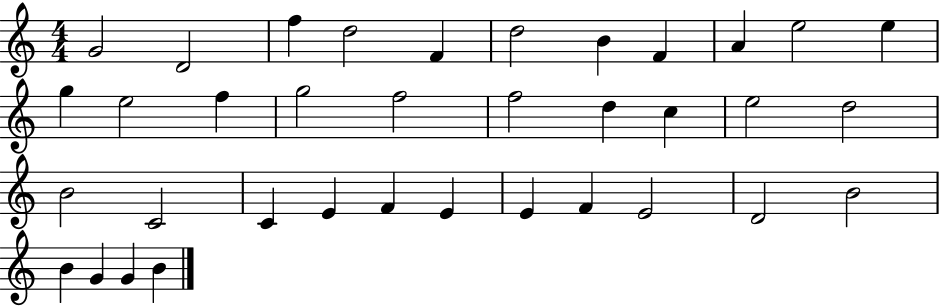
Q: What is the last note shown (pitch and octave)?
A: B4